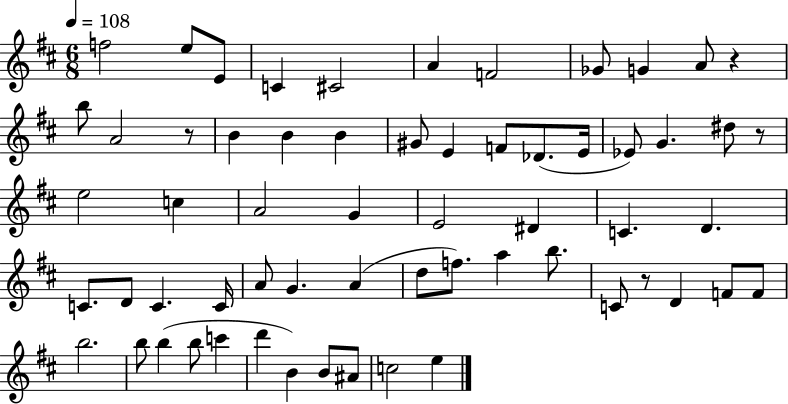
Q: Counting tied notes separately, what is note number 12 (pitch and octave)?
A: A4